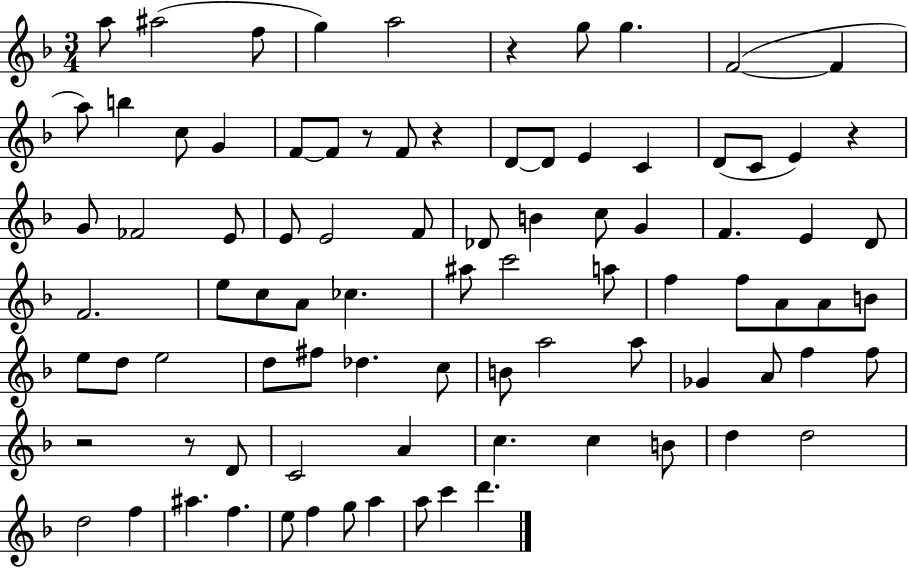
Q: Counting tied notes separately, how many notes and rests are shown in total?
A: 88